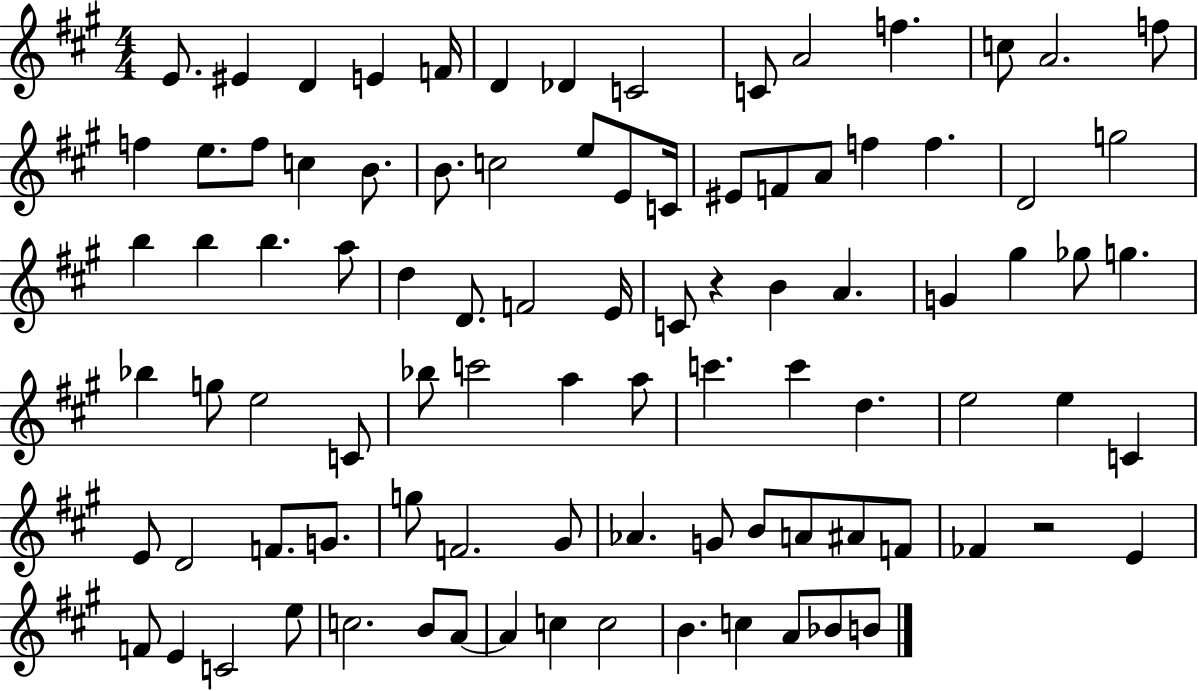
X:1
T:
M:4/4
L:1/8
K:A
E3/2 ^E2 D2 =E2 =F/2 | D2 _D2 =C4 | =C A4 =f3 | =c A6 =f |
=f2 e3/2 =f =c2 B3/2 | B3/2 =c4 e E =C/2 | ^E =F A =f2 =f3 | D4 =g4 |
b2 b2 b3 a | d2 D3/2 =F4 E/2 | =C z2 B2 A3 | =G2 ^g2 _g =g3 |
_b2 =g e4 =C | _b =c'4 a2 a | =c'3 =c'2 d3 | e4 e2 =C2 |
E D4 =F3/2 =G3/2 | =g =F6 ^G | _A3 =G B =A ^A =F | _F2 z4 E2 |
=F E2 =C4 e | =c6 B A- | A2 =c2 =c4 | B3 =c2 A _B =B |]